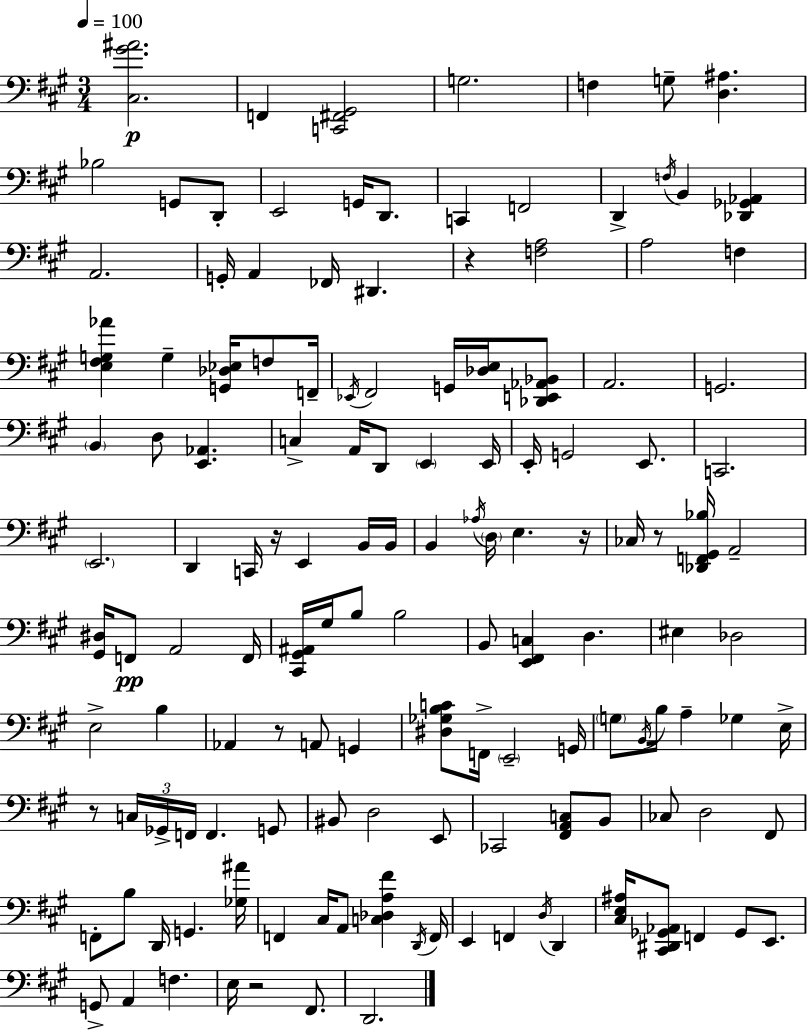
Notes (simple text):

[C#3,G#4,A#4]/h. F2/q [C2,F#2,G#2]/h G3/h. F3/q G3/e [D3,A#3]/q. Bb3/h G2/e D2/e E2/h G2/s D2/e. C2/q F2/h D2/q {F3/s} B2/q [Db2,Gb2,Ab2]/q A2/h. G2/s A2/q Fb2/s D#2/q. R/q [F3,A3]/h A3/h F3/q [E3,F#3,G3,Ab4]/q G3/q [G2,Db3,Eb3]/s F3/e F2/s {Eb2/s} F#2/h G2/s [Db3,E3]/s [Db2,E2,Ab2,Bb2]/e A2/h. G2/h. B2/q D3/e [E2,Ab2]/q. C3/q A2/s D2/e E2/q E2/s E2/s G2/h E2/e. C2/h. E2/h. D2/q C2/s R/s E2/q B2/s B2/s B2/q {Ab3/s} D3/s E3/q. R/s Cb3/s R/e [Db2,F2,G#2,Bb3]/s A2/h [G#2,D#3]/s F2/e A2/h F2/s [C#2,G#2,A#2]/s G#3/s B3/e B3/h B2/e [E2,F#2,C3]/q D3/q. E#3/q Db3/h E3/h B3/q Ab2/q R/e A2/e G2/q [D#3,Gb3,B3,C4]/e F2/s E2/h G2/s G3/e {B2/s} B3/s A3/q Gb3/q E3/s R/e 3(C3/s Gb2/s F2/s) F2/q. G2/e B#2/e D3/h E2/e Cb2/h [F#2,A2,C3]/e B2/e Cb3/e D3/h F#2/e F2/e B3/e D2/s G2/q. [Gb3,A#4]/s F2/q C#3/s A2/e [C3,Db3,A3,F#4]/q {D2/s} F2/s E2/q F2/q {D3/s} D2/q [C#3,E3,A#3]/s [C#2,D#2,Gb2,Ab2]/e F2/q Gb2/e E2/e. G2/e A2/q F3/q. E3/s R/h F#2/e. D2/h.